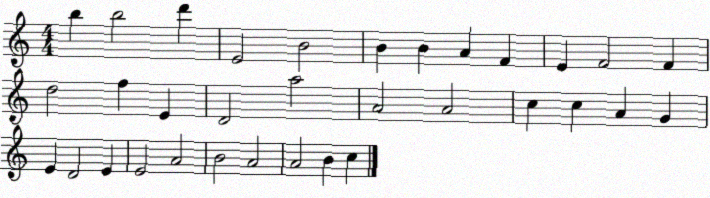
X:1
T:
M:4/4
L:1/8
K:C
b2 b4 d'2 | E4 B4 | B2 B2 A2 F2 | E2 F4 F2 |
d4 f2 E2 | D4 a4 | A4 A4 | c2 c2 A2 G2 |
E2 D4 E2 | E4 A4 | B4 A4 | A4 B2 c2 |]